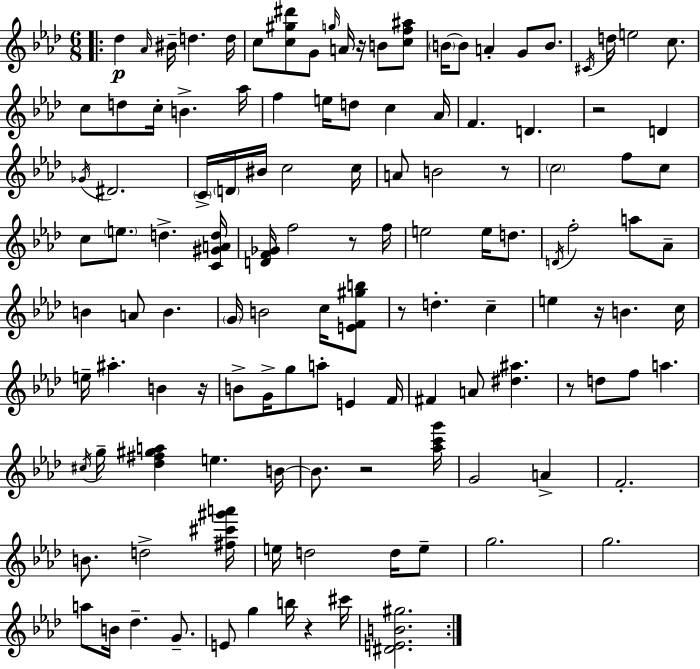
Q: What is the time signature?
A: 6/8